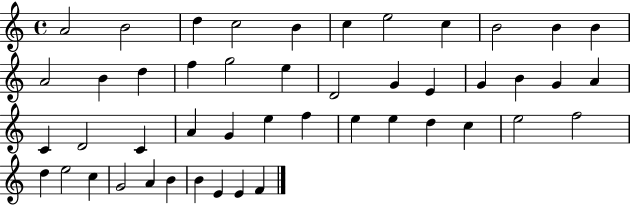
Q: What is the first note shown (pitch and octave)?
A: A4